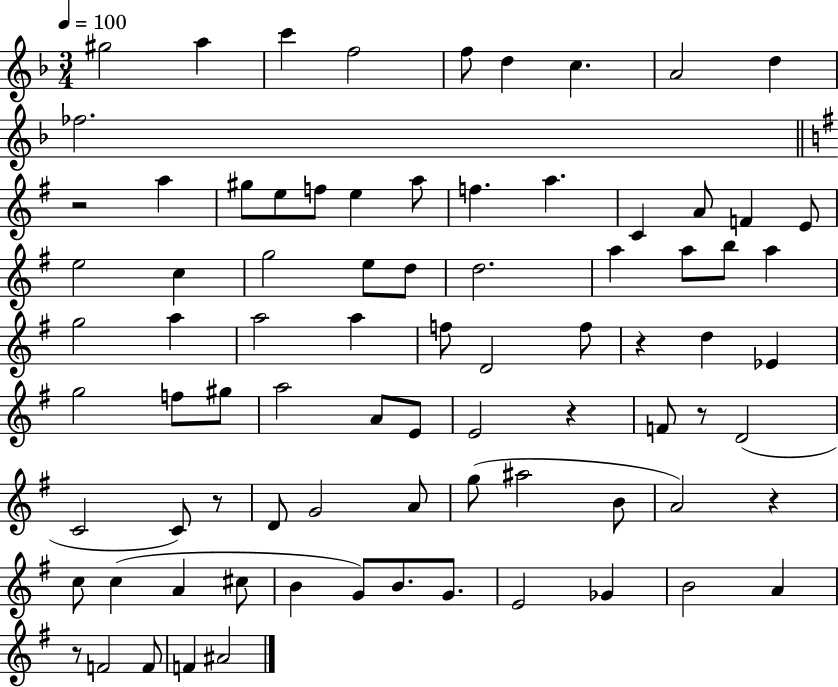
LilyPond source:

{
  \clef treble
  \numericTimeSignature
  \time 3/4
  \key f \major
  \tempo 4 = 100
  gis''2 a''4 | c'''4 f''2 | f''8 d''4 c''4. | a'2 d''4 | \break fes''2. | \bar "||" \break \key g \major r2 a''4 | gis''8 e''8 f''8 e''4 a''8 | f''4. a''4. | c'4 a'8 f'4 e'8 | \break e''2 c''4 | g''2 e''8 d''8 | d''2. | a''4 a''8 b''8 a''4 | \break g''2 a''4 | a''2 a''4 | f''8 d'2 f''8 | r4 d''4 ees'4 | \break g''2 f''8 gis''8 | a''2 a'8 e'8 | e'2 r4 | f'8 r8 d'2( | \break c'2 c'8) r8 | d'8 g'2 a'8 | g''8( ais''2 b'8 | a'2) r4 | \break c''8 c''4( a'4 cis''8 | b'4 g'8) b'8. g'8. | e'2 ges'4 | b'2 a'4 | \break r8 f'2 f'8 | f'4 ais'2 | \bar "|."
}